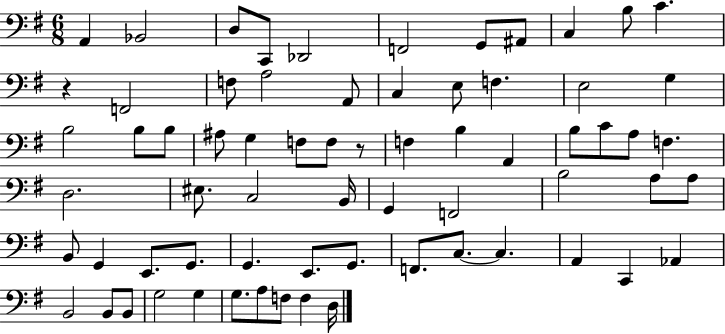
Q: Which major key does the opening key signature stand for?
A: G major